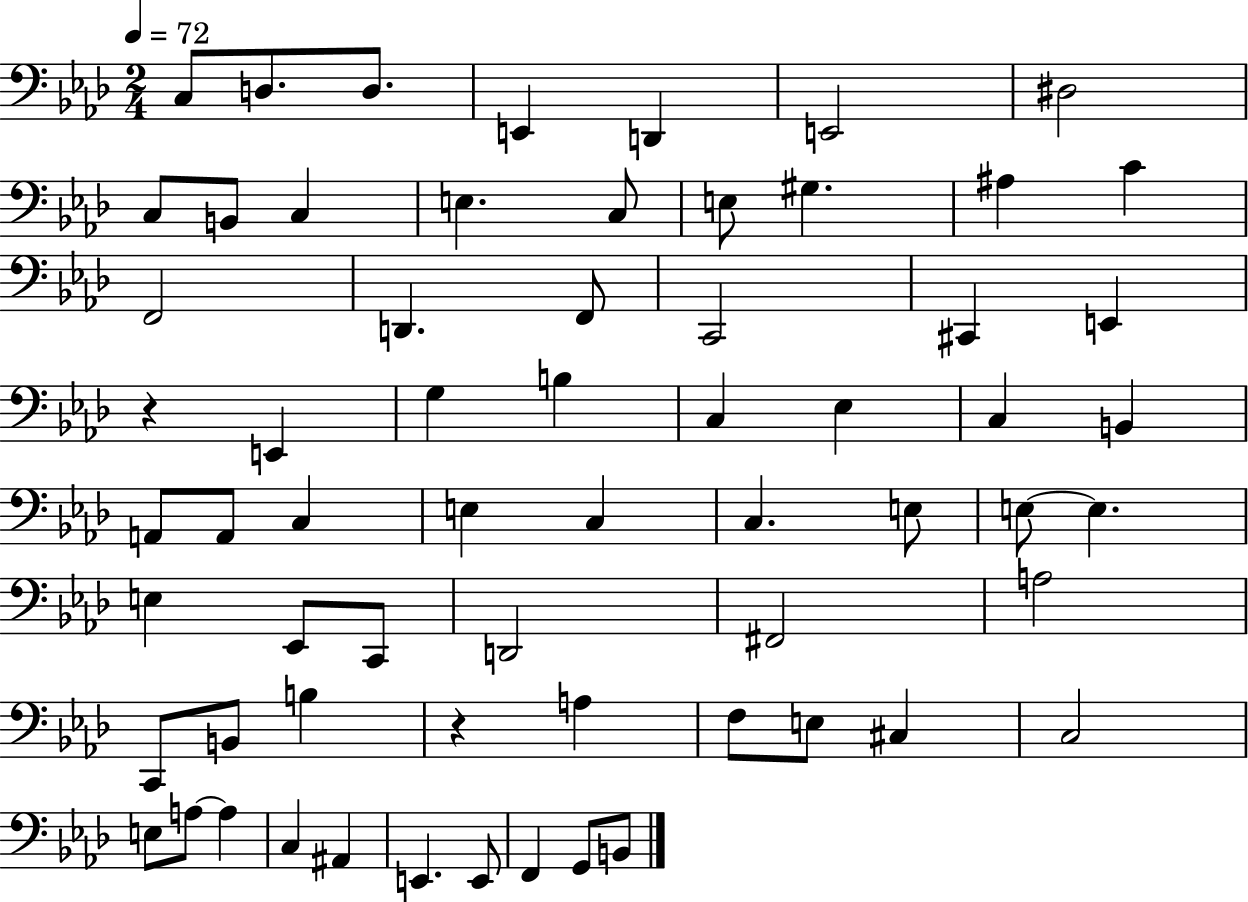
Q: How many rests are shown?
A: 2